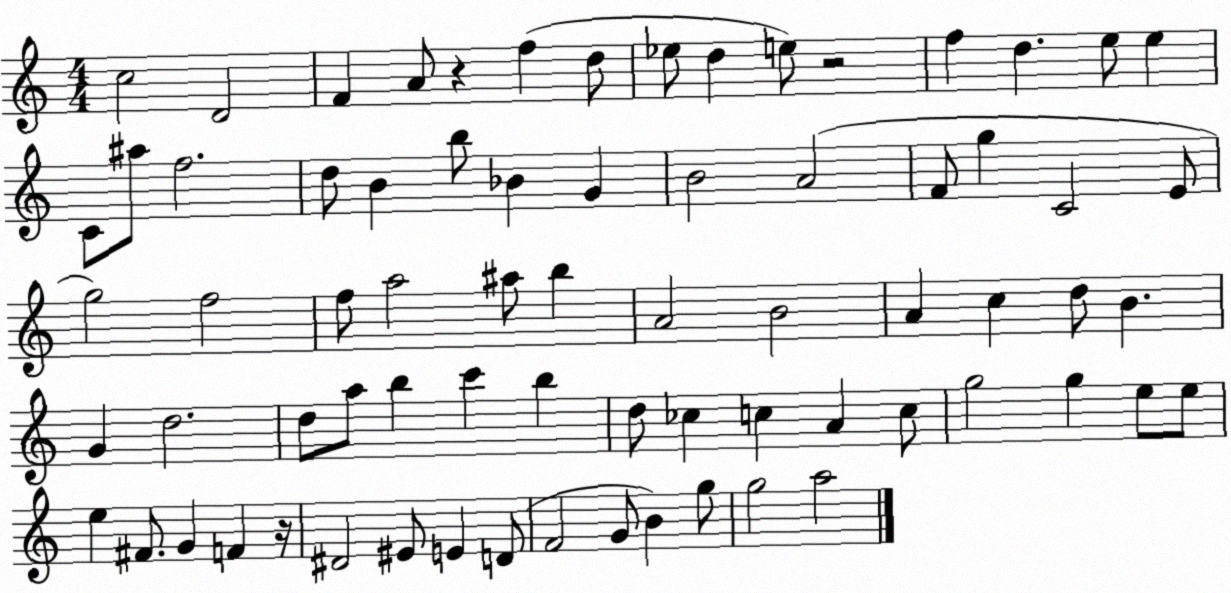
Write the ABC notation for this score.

X:1
T:
M:4/4
L:1/8
K:C
c4 D4 | F2 A z2 (f2 d | _e d2 =e) z4 | f2 d3 e e2 |
C ^a f6 | d B2 b _B2 G2 | B4 (A4 | F g2 C4 E |
g4) f4 | f a4 ^a b2 | A4 B4 | A2 c2 d B3 |
G2 d6 | d a b2 c'2 b2 | d _c2 =c2 A2 =c | g4 g2 e e |
e2 ^F3/2 G2 =F2 z/2 | ^D4 ^E =E2 (=D | F4 G B2) g | g4 a4 |]